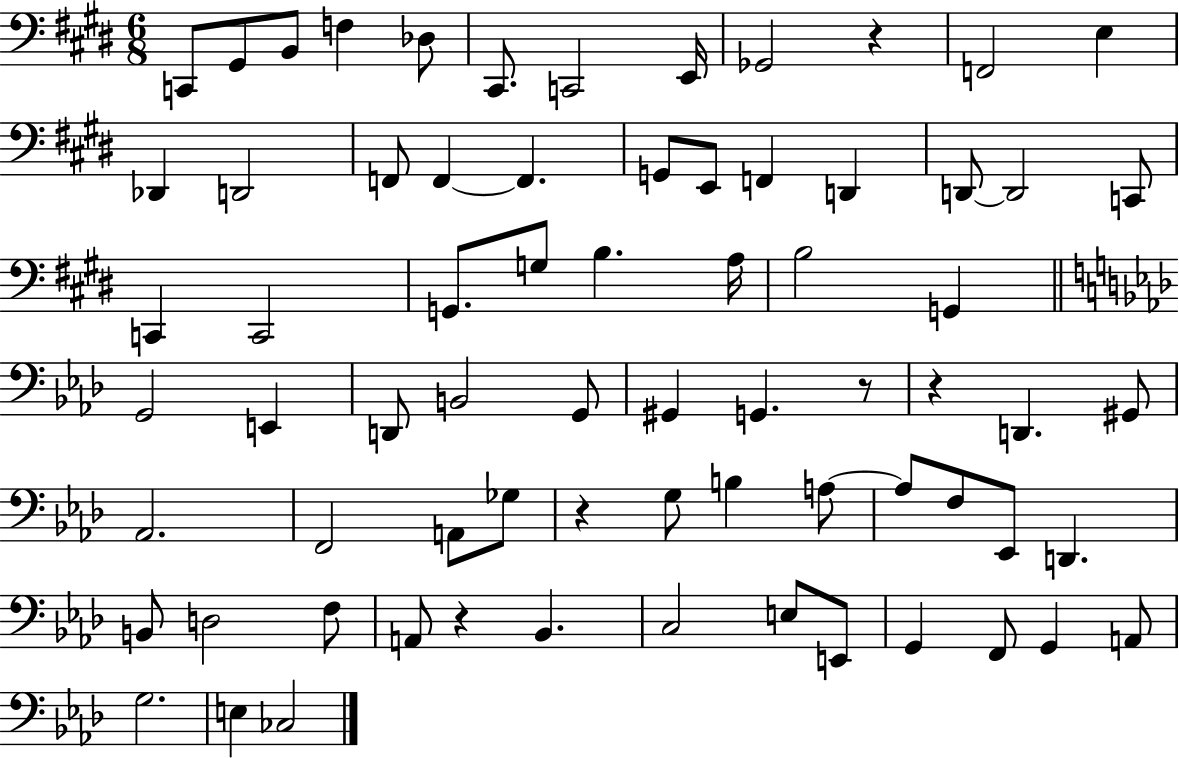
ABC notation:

X:1
T:
M:6/8
L:1/8
K:E clef=bass
=C,, G,, B,, =F,2 _D, | C,,3/2 =C,,4 E,,/2 | _G,,4 z2 | =F,,4 E,2 |
_D,,2 =D,,4 | =F,, =F,,2- =F,,3 | =G,, E,, =F,,2 =D,,2 | =D,,- =D,,4 =C,, |
=C,,2 =C,,4 | =G,,3/2 =G, B,3 A,/2 | B,4 =G,,2 ||
K:Ab clef=bass
G,,4 =E,,2 | =D,, =B,,4 G,, | ^G,,2 =G,,3 z | z2 =D,,3 ^G,, |
A,,6 | F,,4 =A,, _G, | z2 G, =B,2 =A,- | =A, F, E,, =D,,3 |
=B,, =D,4 F, | =A,, z2 B,,3 | C,4 =E, =E,, | G,,2 F,, G,,2 =A,, |
G,6 | =E,2 _C,4 |]